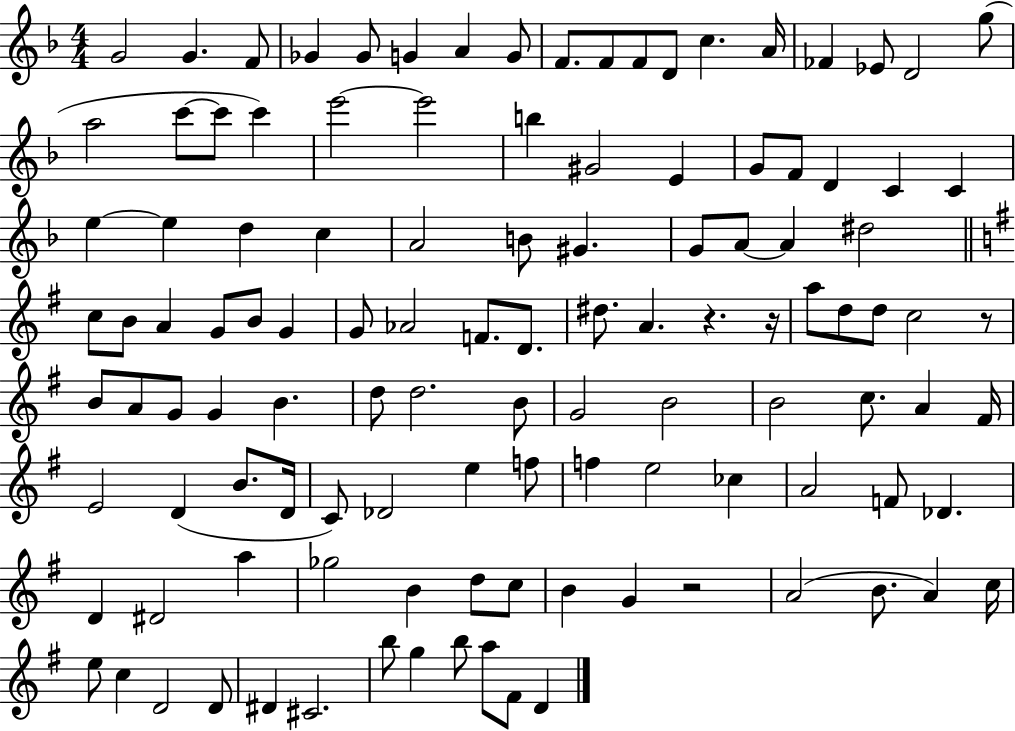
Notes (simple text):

G4/h G4/q. F4/e Gb4/q Gb4/e G4/q A4/q G4/e F4/e. F4/e F4/e D4/e C5/q. A4/s Fb4/q Eb4/e D4/h G5/e A5/h C6/e C6/e C6/q E6/h E6/h B5/q G#4/h E4/q G4/e F4/e D4/q C4/q C4/q E5/q E5/q D5/q C5/q A4/h B4/e G#4/q. G4/e A4/e A4/q D#5/h C5/e B4/e A4/q G4/e B4/e G4/q G4/e Ab4/h F4/e. D4/e. D#5/e. A4/q. R/q. R/s A5/e D5/e D5/e C5/h R/e B4/e A4/e G4/e G4/q B4/q. D5/e D5/h. B4/e G4/h B4/h B4/h C5/e. A4/q F#4/s E4/h D4/q B4/e. D4/s C4/e Db4/h E5/q F5/e F5/q E5/h Cb5/q A4/h F4/e Db4/q. D4/q D#4/h A5/q Gb5/h B4/q D5/e C5/e B4/q G4/q R/h A4/h B4/e. A4/q C5/s E5/e C5/q D4/h D4/e D#4/q C#4/h. B5/e G5/q B5/e A5/e F#4/e D4/q